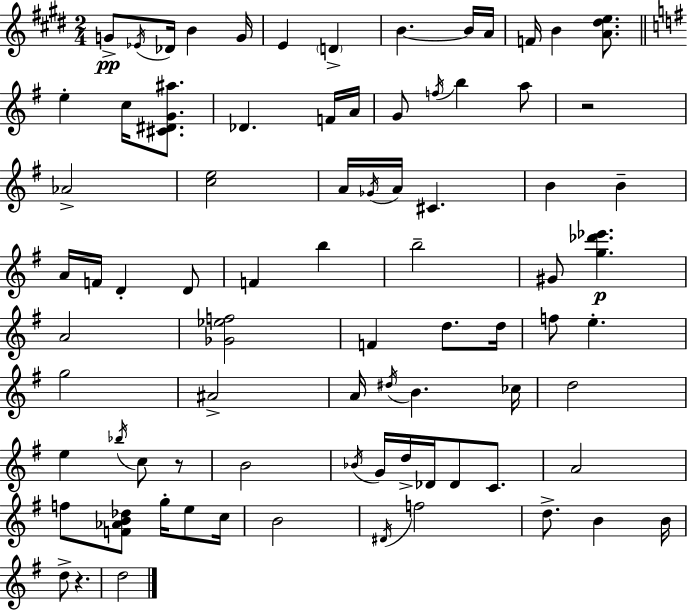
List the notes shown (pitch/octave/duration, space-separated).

G4/e {Eb4/s} Db4/s B4/q G4/s E4/q D4/q B4/q. B4/s A4/s F4/s B4/q [A4,D#5,E5]/e. E5/q C5/s [C#4,D#4,G4,A#5]/e. Db4/q. F4/s A4/s G4/e {F5/s} B5/q A5/e R/h Ab4/h [C5,E5]/h A4/s {Gb4/s} A4/s C#4/q. B4/q B4/q A4/s F4/s D4/q D4/e F4/q B5/q B5/h G#4/e [G5,Db6,Eb6]/q. A4/h [Gb4,Eb5,F5]/h F4/q D5/e. D5/s F5/e E5/q. G5/h A#4/h A4/s {D#5/s} B4/q. Cb5/s D5/h E5/q {Bb5/s} C5/e R/e B4/h {Bb4/s} G4/s D5/s Db4/s Db4/e C4/e. A4/h F5/e [F4,Ab4,B4,Db5]/e G5/s E5/e C5/s B4/h {D#4/s} F5/h D5/e. B4/q B4/s D5/e R/q. D5/h